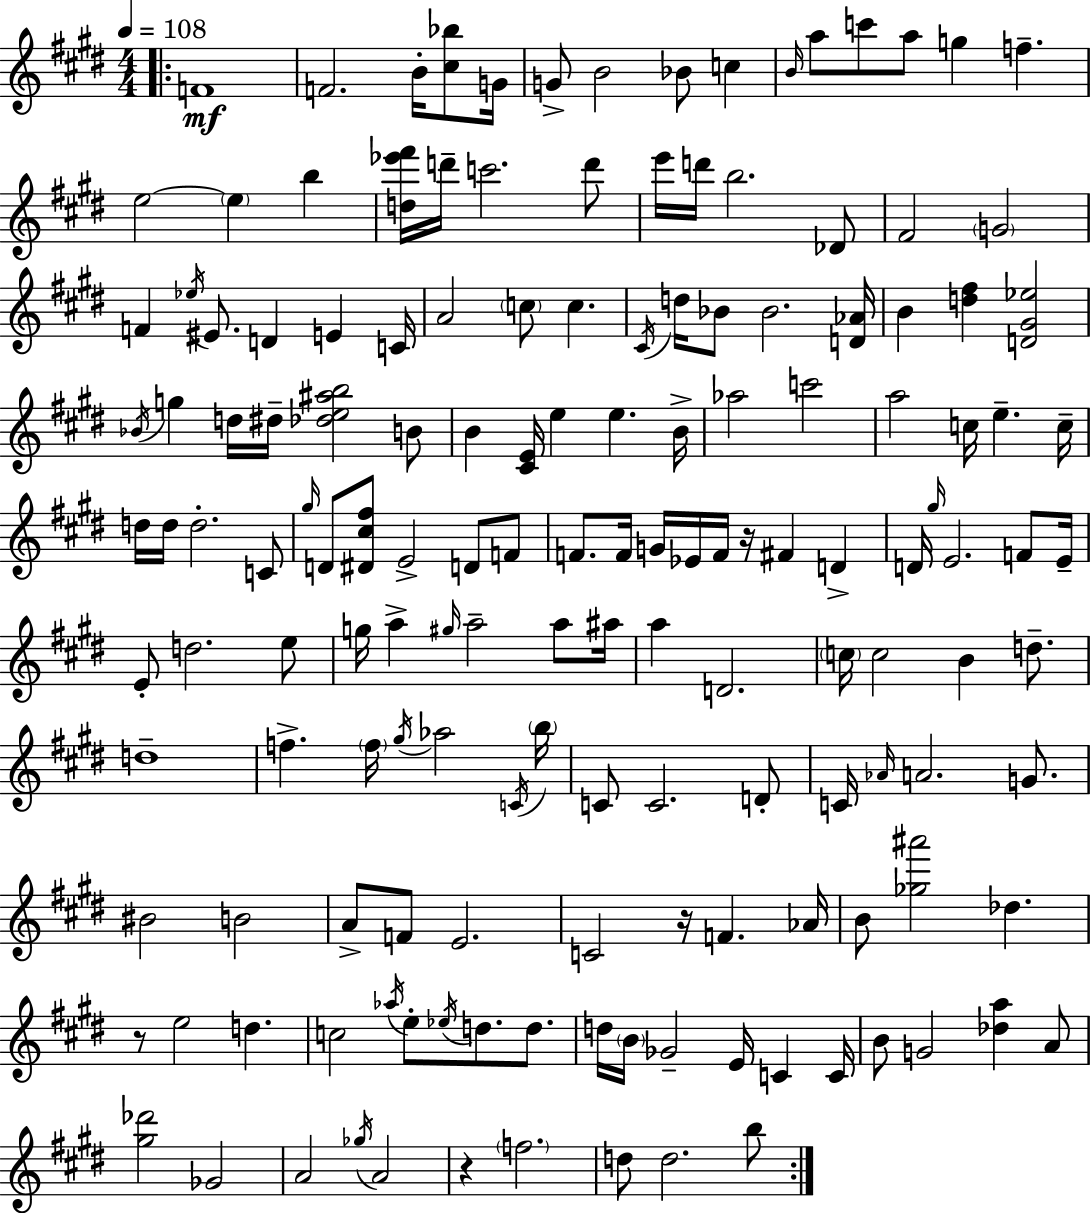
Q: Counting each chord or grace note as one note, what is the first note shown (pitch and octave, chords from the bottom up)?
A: F4